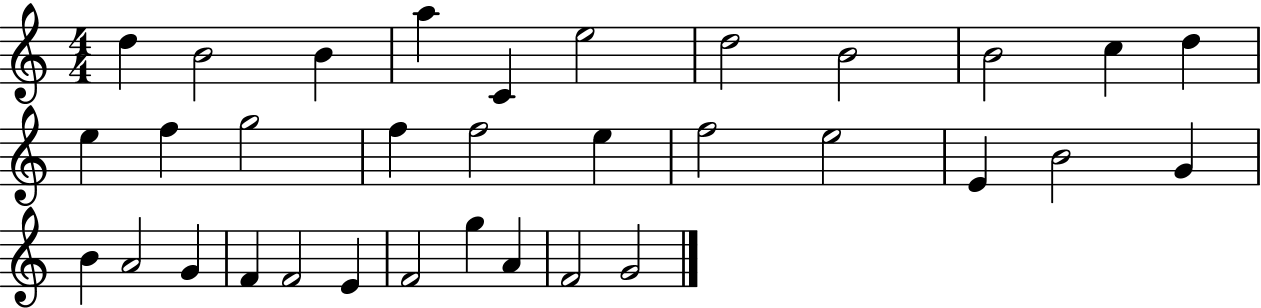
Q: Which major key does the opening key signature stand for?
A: C major